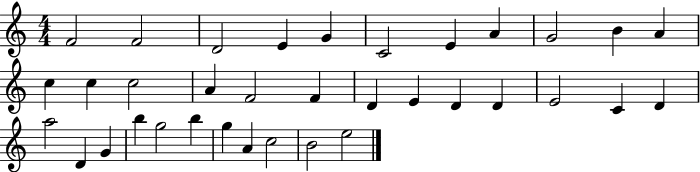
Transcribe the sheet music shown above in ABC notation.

X:1
T:
M:4/4
L:1/8
K:C
F4 F4 | D4 E2 G2 | C4 E2 A2 | G4 B2 A2 |
c2 c2 c4 | A2 F4 F2 | D2 E2 D2 D2 | E4 C2 D2 |
a4 D2 G2 | b2 g4 b2 | g2 A2 c4 | B4 e4 |]